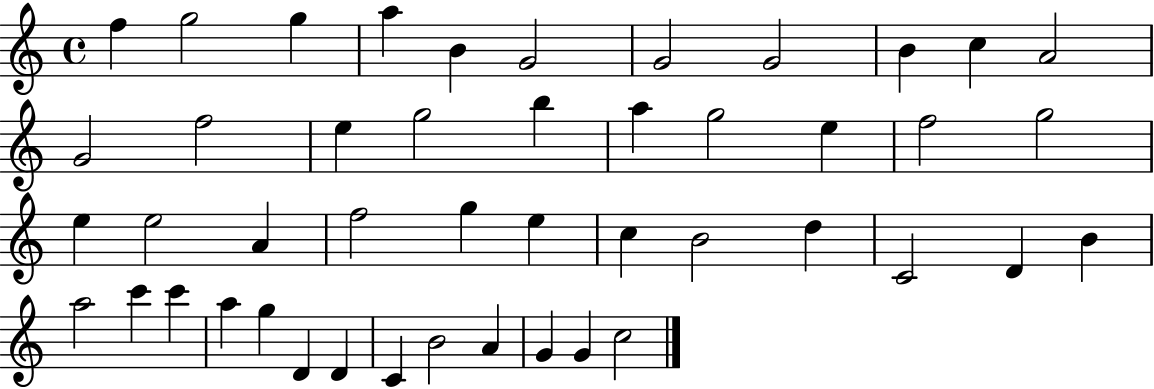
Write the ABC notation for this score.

X:1
T:
M:C
L:1/8
K:C
f2 g4 g2 | a2 B2 G4 | G4 G4 | B2 c2 A4 |
G4 f4 | e2 g4 b2 | a2 g4 e2 | f4 g4 |
e2 e4 A2 | f4 g2 e2 | c2 B4 d2 | C4 D2 B2 |
a4 c'2 c'2 | a2 g2 D2 D2 | C2 B4 A2 | G2 G2 c4 |]